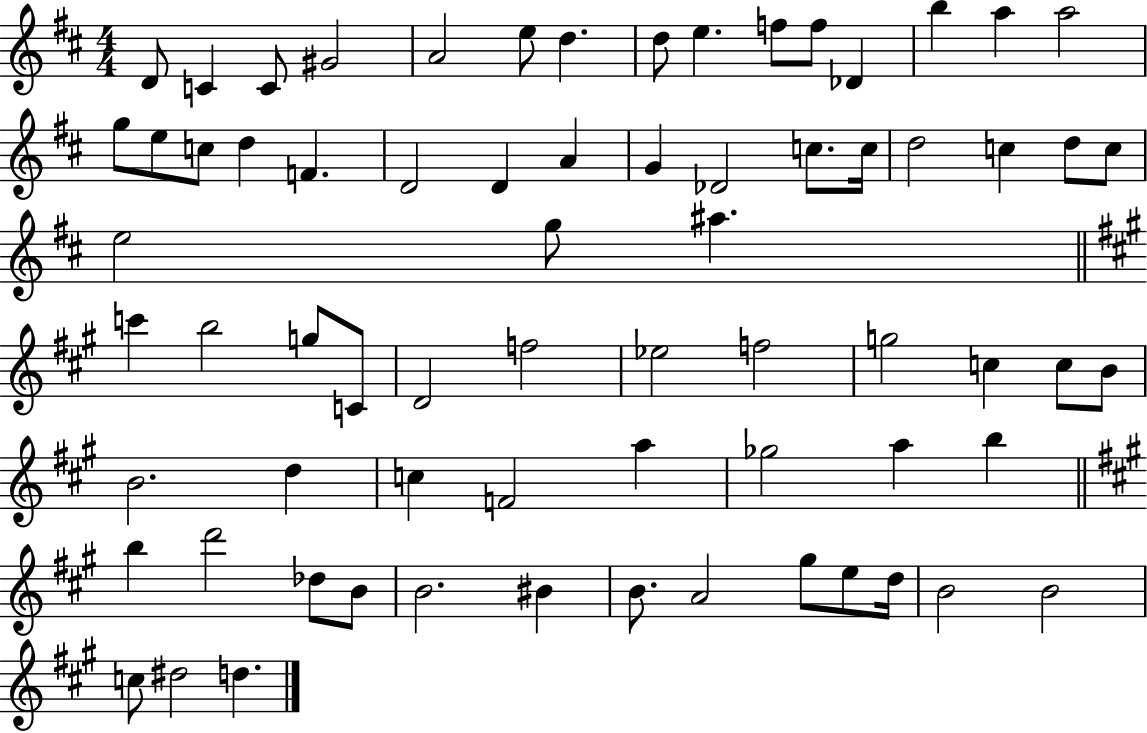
D4/e C4/q C4/e G#4/h A4/h E5/e D5/q. D5/e E5/q. F5/e F5/e Db4/q B5/q A5/q A5/h G5/e E5/e C5/e D5/q F4/q. D4/h D4/q A4/q G4/q Db4/h C5/e. C5/s D5/h C5/q D5/e C5/e E5/h G5/e A#5/q. C6/q B5/h G5/e C4/e D4/h F5/h Eb5/h F5/h G5/h C5/q C5/e B4/e B4/h. D5/q C5/q F4/h A5/q Gb5/h A5/q B5/q B5/q D6/h Db5/e B4/e B4/h. B#4/q B4/e. A4/h G#5/e E5/e D5/s B4/h B4/h C5/e D#5/h D5/q.